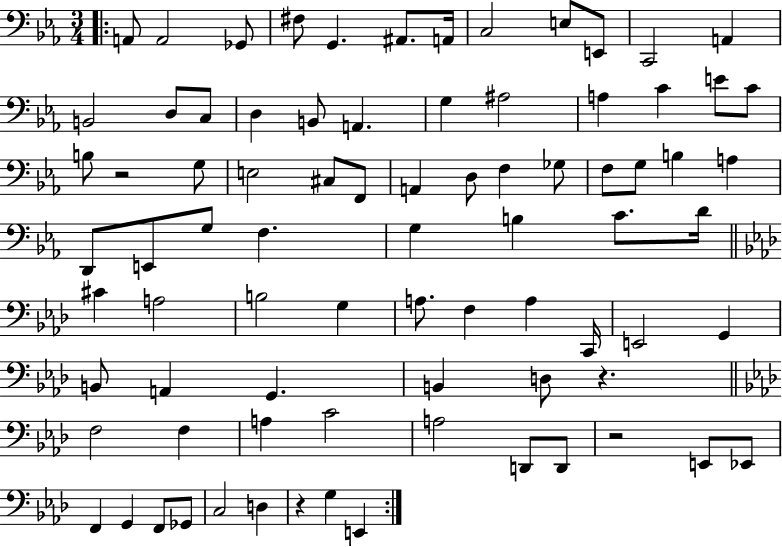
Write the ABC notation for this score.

X:1
T:
M:3/4
L:1/8
K:Eb clef=bass
|: =A,, =A,,4 _G,, | ^F, G,,3 ^A,,3/2 =A,,/2 | C,4 =E, =E,, | C,,4 =A,,2 |
=B,,4 D, C, | D,2 =B,, =A,,3 | G,2 ^A,4 | =A,2 C2 =E C |
=B, z4 G, | =E,4 ^C, F,, | =A,,2 D, F,2 _G, | F, G, =B,2 =A,2 |
D,, =E,, G, F,3 | G,2 =B,2 C3/2 D/2 ||
K:Fm clef=bass
^C2 =A,4 | =B,4 G,2 | =A,3/2 F,2 =A,2 C,,/2 | =E,,4 G,,2 |
=B,, =A,,2 G,,3 | =B,,2 =D, z3 ||
K:Ab clef=bass
F,4 F,2 | =A,2 C4 | =A,4 =D,, =D,, | z4 =E,, _E,, |
F,,2 G,,2 F,, _G,, | C,4 =D,2 | z2 G,2 =E,,2 :|